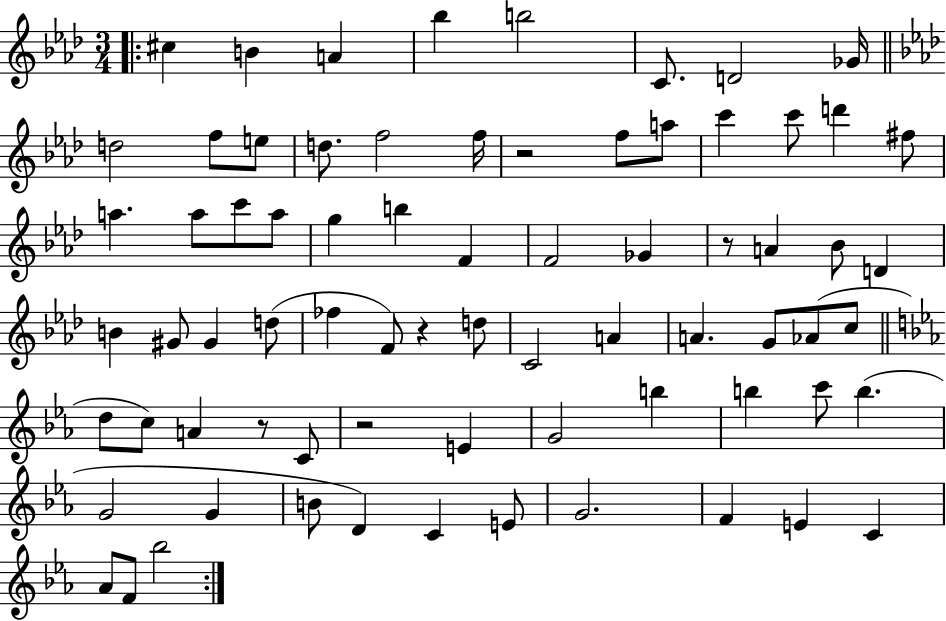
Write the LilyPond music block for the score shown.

{
  \clef treble
  \numericTimeSignature
  \time 3/4
  \key aes \major
  \repeat volta 2 { \bar ".|:" cis''4 b'4 a'4 | bes''4 b''2 | c'8. d'2 ges'16 | \bar "||" \break \key f \minor d''2 f''8 e''8 | d''8. f''2 f''16 | r2 f''8 a''8 | c'''4 c'''8 d'''4 fis''8 | \break a''4. a''8 c'''8 a''8 | g''4 b''4 f'4 | f'2 ges'4 | r8 a'4 bes'8 d'4 | \break b'4 gis'8 gis'4 d''8( | fes''4 f'8) r4 d''8 | c'2 a'4 | a'4. g'8 aes'8( c''8 | \break \bar "||" \break \key ees \major d''8 c''8) a'4 r8 c'8 | r2 e'4 | g'2 b''4 | b''4 c'''8 b''4.( | \break g'2 g'4 | b'8 d'4) c'4 e'8 | g'2. | f'4 e'4 c'4 | \break aes'8 f'8 bes''2 | }
}